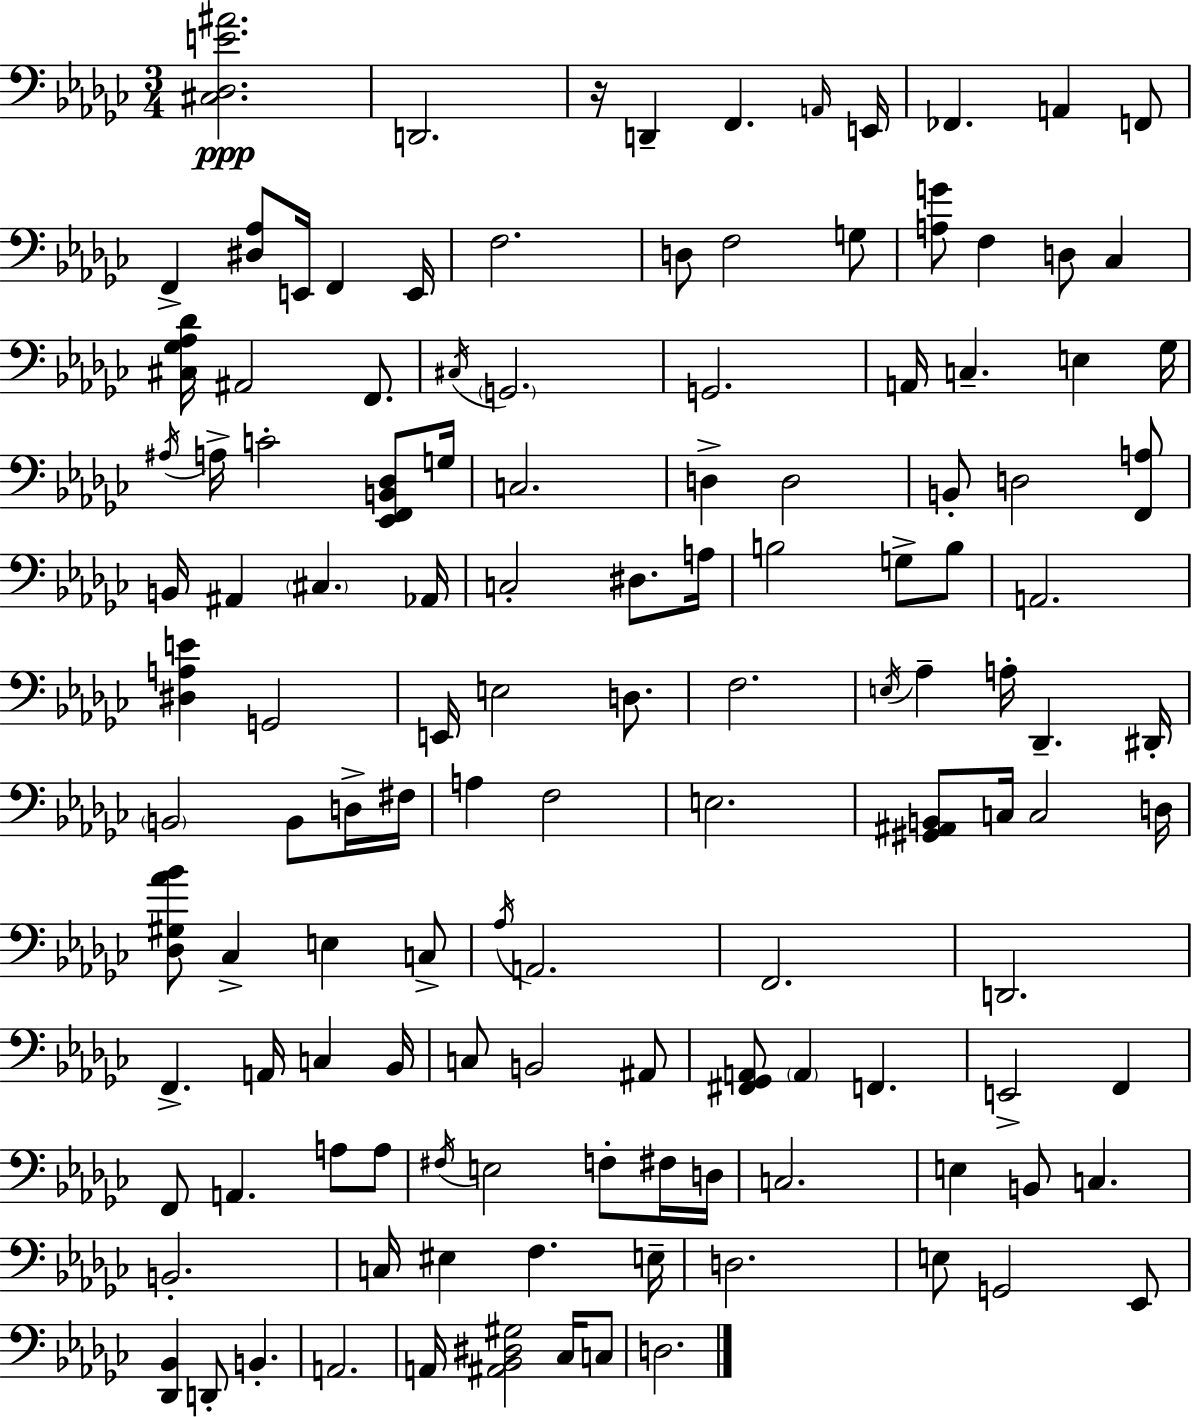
{
  \clef bass
  \numericTimeSignature
  \time 3/4
  \key ees \minor
  <cis des e' ais'>2.\ppp | d,2. | r16 d,4-- f,4. \grace { a,16 } e,16 | fes,4. a,4 f,8 | \break f,4-> <dis aes>8 e,16 f,4 e,16 | f2. | d8 f2 g8 | <a g'>8 f4 d8 ces4 | \break <cis ges aes des'>16 ais,2 f,8. | \acciaccatura { cis16 } \parenthesize g,2. | g,2. | a,16 c4.-- e4 ges16 | \break \acciaccatura { ais16 } a16-> c'2-. <ees, f, b, des>8 g16 | c2. | d4-> d2 | b,8-. d2 <f, a>8 | \break b,16 ais,4 \parenthesize cis4. aes,16 | c2-. dis8. a16 | b2 g8-> b8 | a,2. | \break <dis a e'>4 g,2 | e,16 e2 d8. | f2. | \acciaccatura { e16 } aes4-- a16-. des,4.-- dis,16-. | \break \parenthesize b,2 b,8 d16-> fis16 | a4 f2 | e2. | <gis, ais, b,>8 c16 c2 d16 | \break <des gis aes' bes'>8 ces4-> e4 c8-> | \acciaccatura { aes16 } a,2. | f,2. | d,2. | \break f,4.-> a,16 c4 bes,16 | c8 b,2 ais,8 | <fis, ges, a,>8 \parenthesize a,4 f,4. | e,2-> f,4 | \break f,8 a,4. a8 a8 | \acciaccatura { fis16 } e2 f8-. fis16 d16 | c2. | e4 b,8 c4. | \break b,2.-. | c16 eis4 f4. e16-- | d2. | e8 g,2 ees,8 | \break <des, bes,>4 d,8-. b,4.-. | a,2. | a,16 <ais, bes, dis gis>2 ces16 c8 | d2. | \break \bar "|."
}